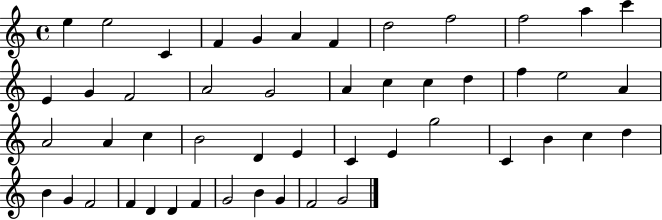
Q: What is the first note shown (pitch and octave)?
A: E5